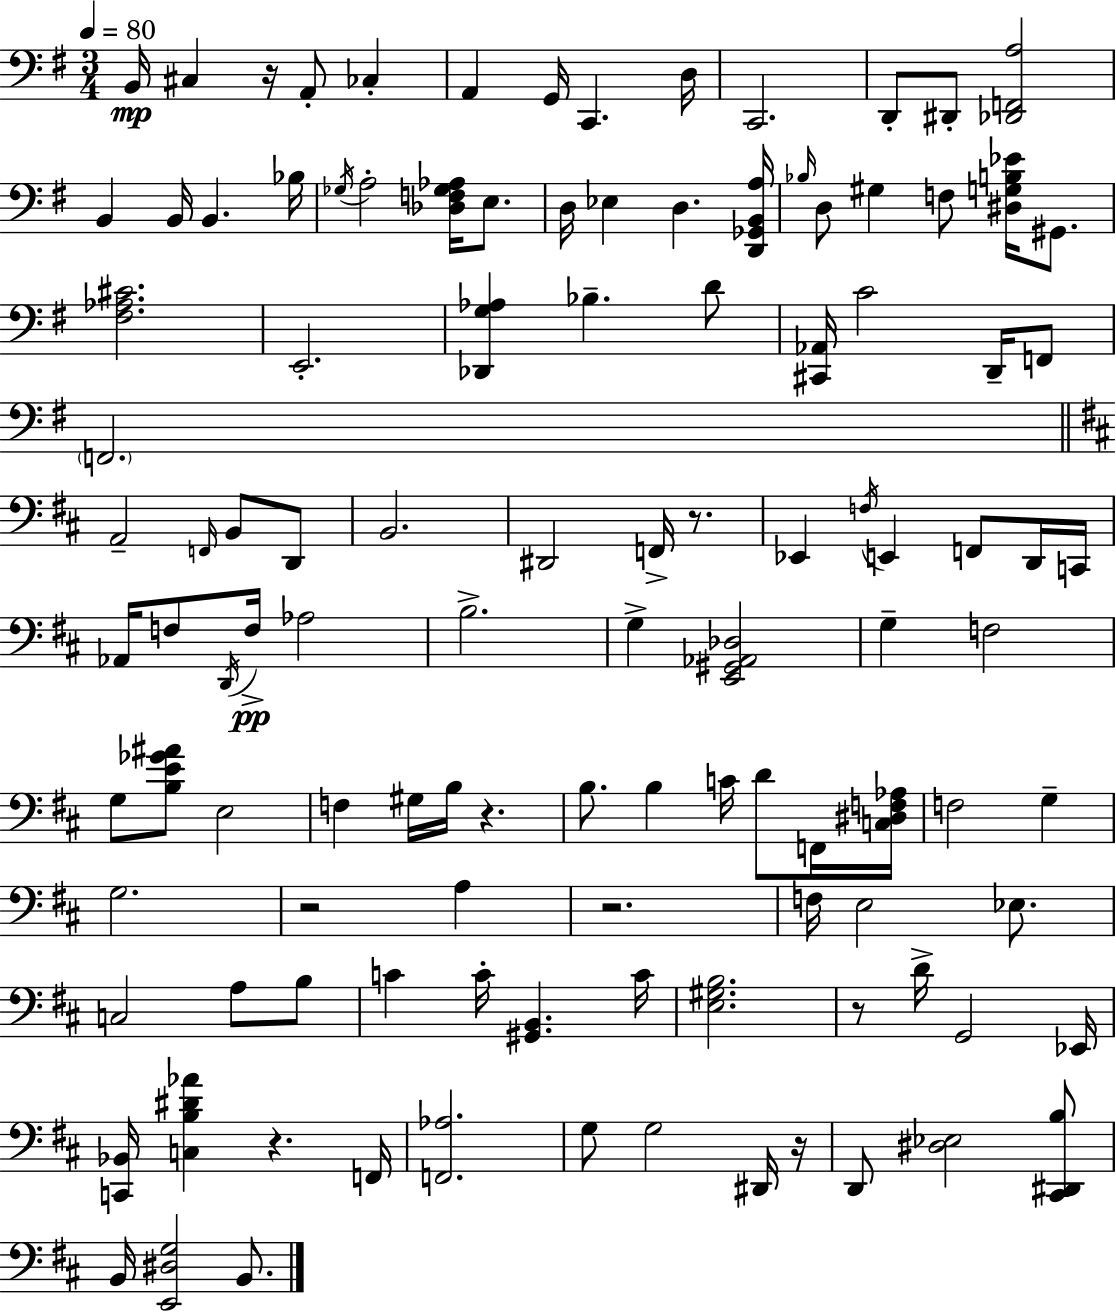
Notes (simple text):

B2/s C#3/q R/s A2/e Cb3/q A2/q G2/s C2/q. D3/s C2/h. D2/e D#2/e [Db2,F2,A3]/h B2/q B2/s B2/q. Bb3/s {Gb3/s} A3/h [Db3,F3,Gb3,Ab3]/s E3/e. D3/s Eb3/q D3/q. [D2,Gb2,B2,A3]/s {Bb3/s} D3/e G#3/q F3/e [D#3,G3,B3,Eb4]/s G#2/e. [F#3,Ab3,C#4]/h. E2/h. [Db2,G3,Ab3]/q Bb3/q. D4/e [C#2,Ab2]/s C4/h D2/s F2/e F2/h. A2/h {F2/s} B2/e D2/e B2/h. D#2/h F2/s R/e. Eb2/q {F3/s} E2/q F2/e D2/s C2/s Ab2/s F3/e {D2/s} F3/s Ab3/h B3/h. G3/q [E2,G#2,Ab2,Db3]/h G3/q F3/h G3/e [B3,E4,Gb4,A#4]/e E3/h F3/q G#3/s B3/s R/q. B3/e. B3/q C4/s D4/e F2/s [C3,D#3,F3,Ab3]/s F3/h G3/q G3/h. R/h A3/q R/h. F3/s E3/h Eb3/e. C3/h A3/e B3/e C4/q C4/s [G#2,B2]/q. C4/s [E3,G#3,B3]/h. R/e D4/s G2/h Eb2/s [C2,Bb2]/s [C3,B3,D#4,Ab4]/q R/q. F2/s [F2,Ab3]/h. G3/e G3/h D#2/s R/s D2/e [D#3,Eb3]/h [C#2,D#2,B3]/e B2/s [E2,D#3,G3]/h B2/e.